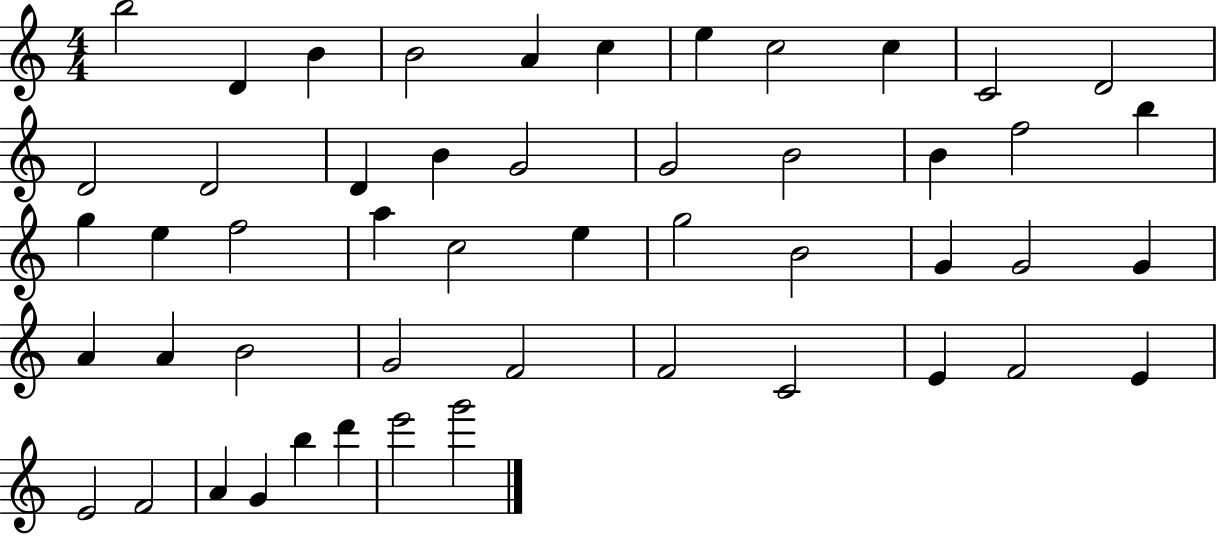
X:1
T:
M:4/4
L:1/8
K:C
b4 D2 B2 | B4 A2 c2 | e2 c4 c2 | C4 D4 |
D4 D4 | D2 B2 G4 | G4 B4 | B2 f4 b2 |
g2 e2 f4 | a2 c4 e2 | g4 B4 | G2 G4 G2 |
A2 A2 B4 | G4 F4 | F4 C4 | E2 F4 E2 |
E4 F4 | A2 G2 b2 d'2 | e'4 g'4 |]